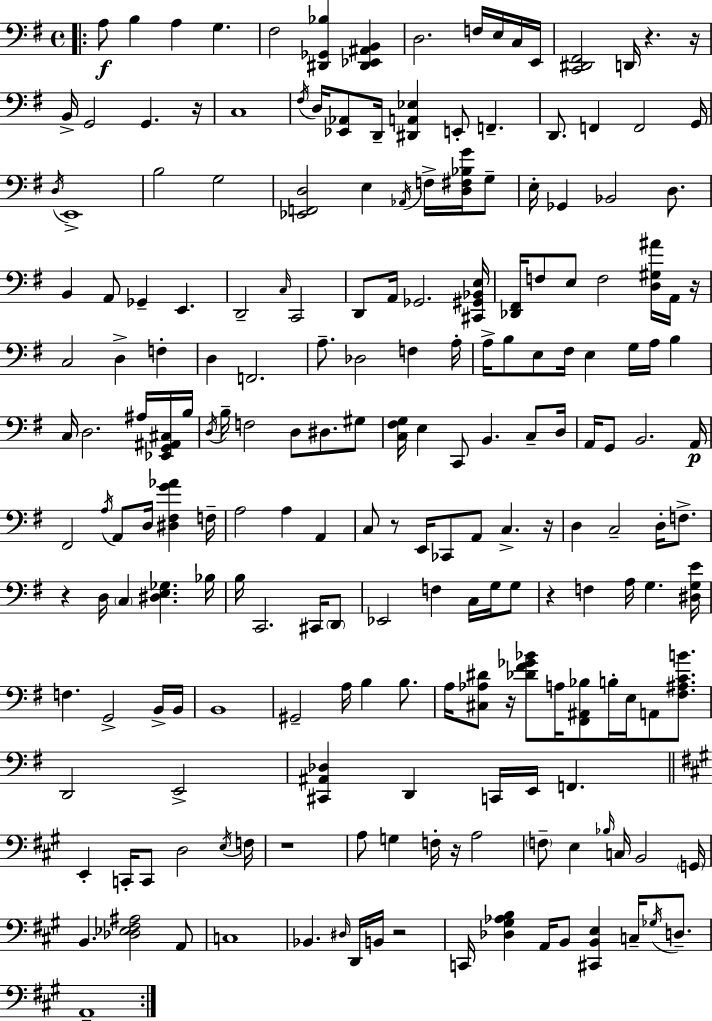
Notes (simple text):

A3/e B3/q A3/q G3/q. F#3/h [D#2,Gb2,Bb3]/q [D#2,Eb2,A#2,B2]/q D3/h. F3/s E3/s C3/s E2/s [C2,D#2,F#2]/h D2/s R/q. R/s B2/s G2/h G2/q. R/s C3/w {F#3/s} D3/s [Eb2,Ab2]/e D2/s [D#2,A2,Eb3]/q E2/e F2/q. D2/e. F2/q F2/h G2/s {D3/s} E2/w B3/h G3/h [Eb2,F2,D3]/h E3/q {Ab2/s} F3/s [D3,F#3,Bb3,G4]/s G3/e E3/s Gb2/q Bb2/h D3/e. B2/q A2/e Gb2/q E2/q. D2/h {C3/s} C2/h D2/e A2/s Gb2/h. [C#2,G#2,Bb2,E3]/s [Db2,F#2]/s F3/e E3/e F3/h [D3,G#3,A#4]/s A2/s R/s C3/h D3/q F3/q D3/q F2/h. A3/e. Db3/h F3/q A3/s A3/s B3/e E3/e F#3/s E3/q G3/s A3/s B3/q C3/s D3/h. A#3/s [Eb2,G2,A#2,C#3]/s B3/s {D3/s} B3/s F3/h D3/e D#3/e. G#3/e [C3,F#3,G3]/s E3/q C2/e B2/q. C3/e D3/s A2/s G2/e B2/h. A2/s F#2/h {A3/s} A2/e D3/s [D#3,F#3,G4,Ab4]/q F3/s A3/h A3/q A2/q C3/e R/e E2/s Cb2/e A2/e C3/q. R/s D3/q C3/h D3/s F3/e. R/q D3/s C3/q [D#3,E3,Gb3]/q. Bb3/s B3/s C2/h. C#2/s D2/e Eb2/h F3/q C3/s G3/s G3/e R/q F3/q A3/s G3/q. [D#3,G3,E4]/s F3/q. G2/h B2/s B2/s B2/w G#2/h A3/s B3/q B3/e. A3/s [C#3,Ab3,D#4]/e R/s [Db4,F#4,Gb4,Bb4]/e A3/s [F#2,A#2,Bb3]/e B3/s E3/s A2/e [F#3,A#3,C4,B4]/e. D2/h E2/h [C#2,A#2,Db3]/q D2/q C2/s E2/s F2/q. E2/q C2/s C2/e D3/h {E3/s} F3/s R/w A3/e G3/q F3/s R/s A3/h F3/e E3/q {Bb3/s} C3/s B2/h G2/s B2/q. [Db3,Eb3,F#3,A#3]/h A2/e C3/w Bb2/q. {D#3/s} D2/s B2/s R/h C2/s [Db3,G#3,Ab3,B3]/q A2/s B2/e [C#2,B2,E3]/q C3/s {Gb3/s} D3/e. A2/w